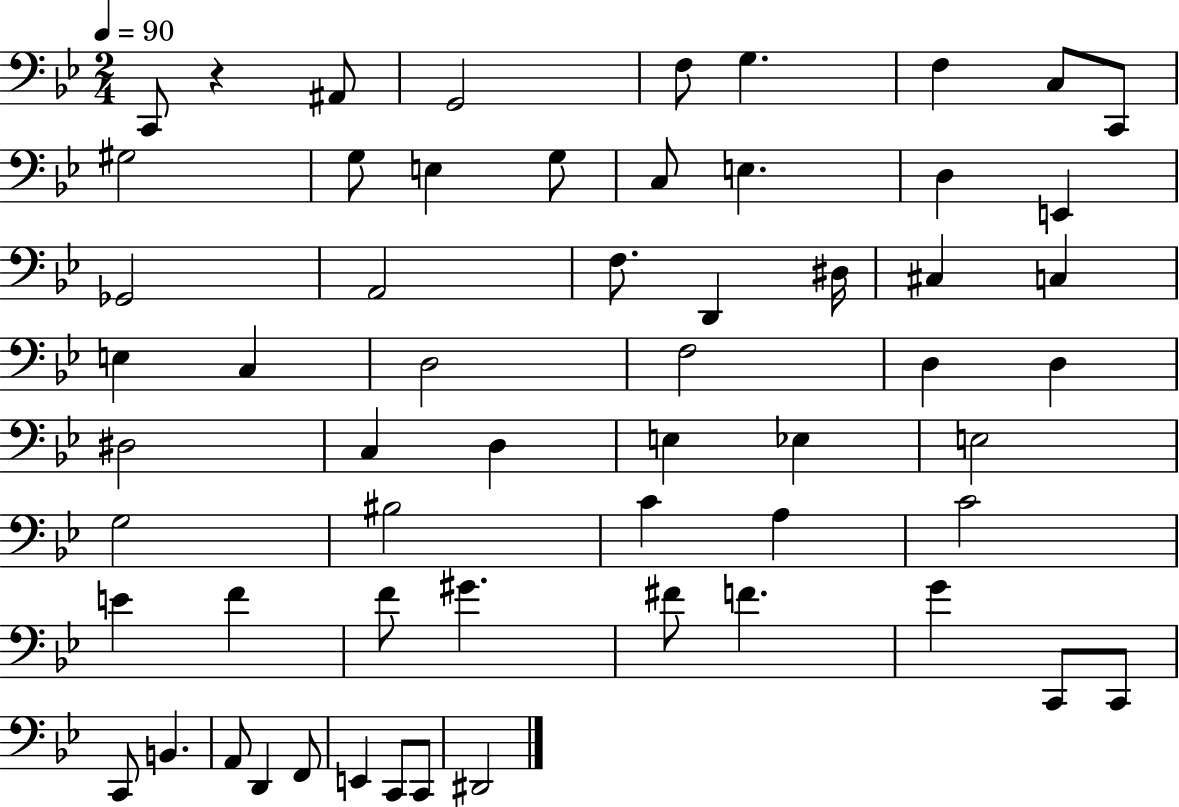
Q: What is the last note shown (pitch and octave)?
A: D#2